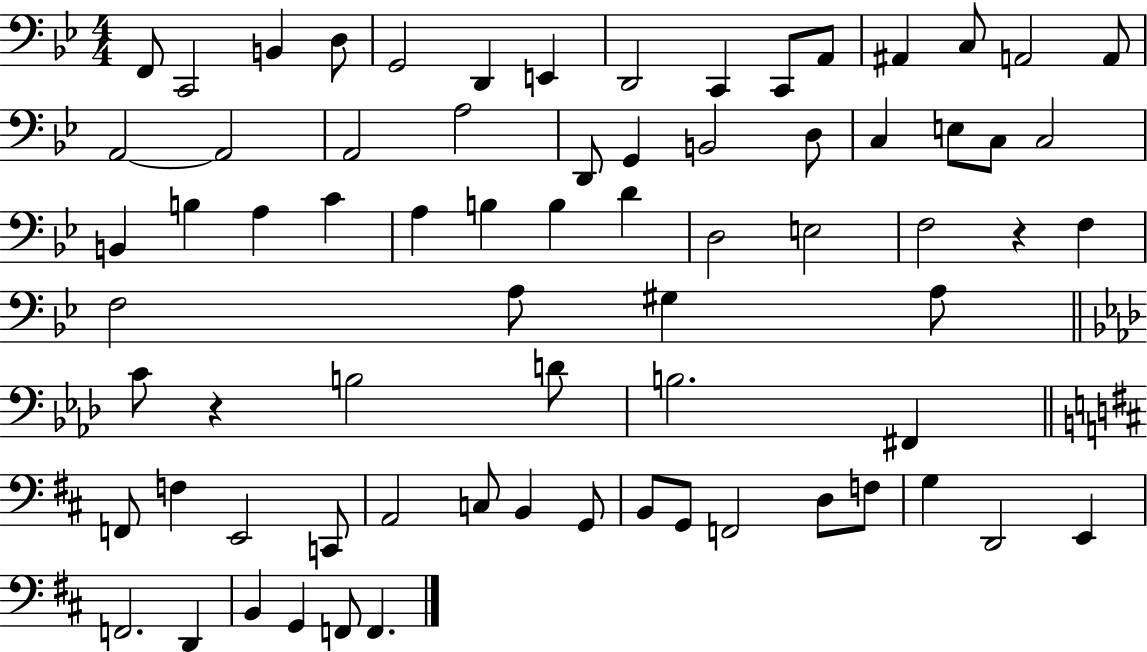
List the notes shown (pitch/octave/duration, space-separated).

F2/e C2/h B2/q D3/e G2/h D2/q E2/q D2/h C2/q C2/e A2/e A#2/q C3/e A2/h A2/e A2/h A2/h A2/h A3/h D2/e G2/q B2/h D3/e C3/q E3/e C3/e C3/h B2/q B3/q A3/q C4/q A3/q B3/q B3/q D4/q D3/h E3/h F3/h R/q F3/q F3/h A3/e G#3/q A3/e C4/e R/q B3/h D4/e B3/h. F#2/q F2/e F3/q E2/h C2/e A2/h C3/e B2/q G2/e B2/e G2/e F2/h D3/e F3/e G3/q D2/h E2/q F2/h. D2/q B2/q G2/q F2/e F2/q.